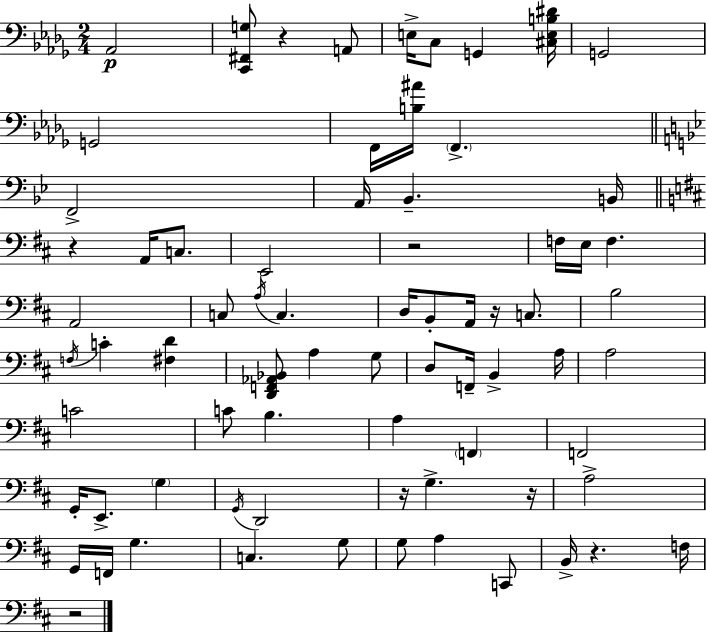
{
  \clef bass
  \numericTimeSignature
  \time 2/4
  \key bes \minor
  aes,2\p | <c, fis, g>8 r4 a,8 | e16-> c8 g,4 <cis e b dis'>16 | g,2 | \break g,2 | f,16 <b ais'>16 \parenthesize f,4.-> | \bar "||" \break \key g \minor f,2-> | a,16 bes,4.-- b,16 | \bar "||" \break \key d \major r4 a,16 c8. | e,2 | r2 | f16 e16 f4. | \break a,2 | c8 \acciaccatura { a16 } c4. | d16 b,8-. a,16 r16 c8. | b2 | \break \acciaccatura { f16 } c'4-. <fis d'>4 | <d, f, aes, bes,>8 a4 g8 | d8 f,16-- b,4-> a16 | a2 | \break c'2 | c'8 b4. | a4 \parenthesize f,4 | f,2 | \break g,16-. e,8.-> \parenthesize g4 | \acciaccatura { g,16 } d,2 | r16 g4.-> r16 | a2-> | \break g,16 f,16 g4. | c4. g8 | g8 a4 c,8 | b,16-> r4. f16 | \break r2 | \bar "|."
}